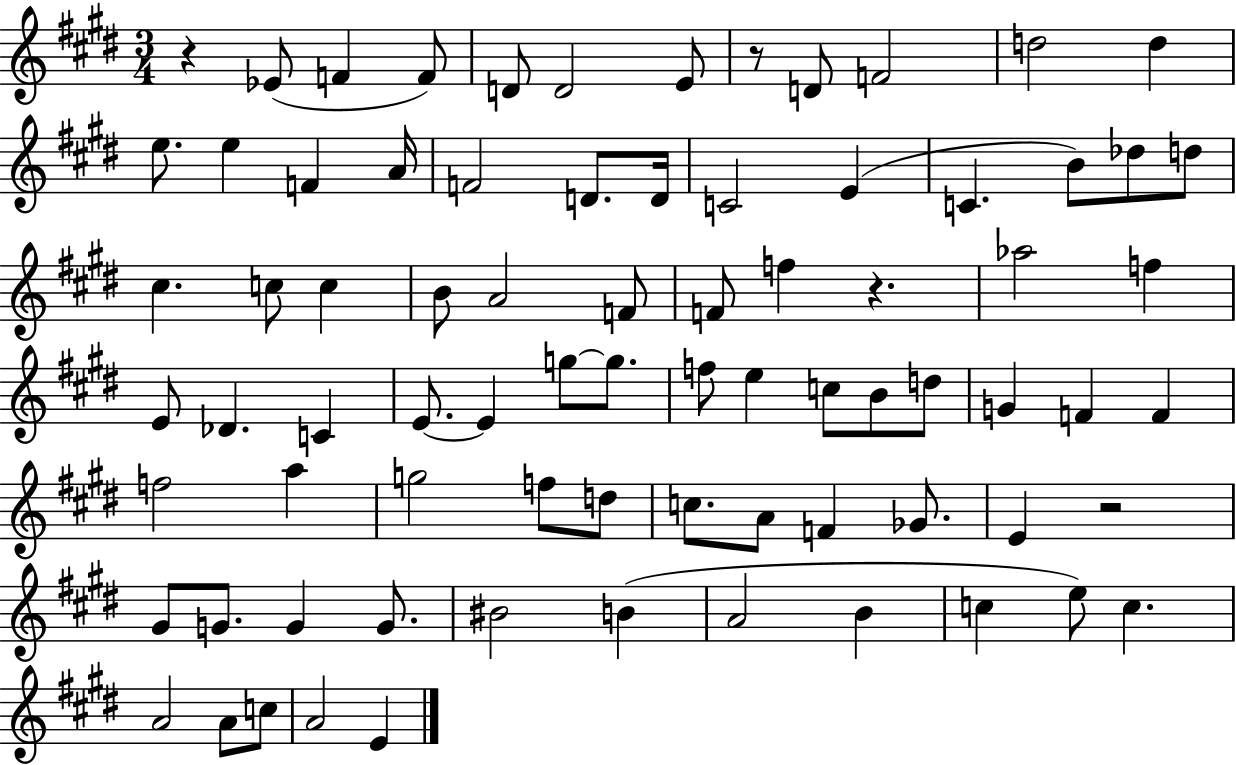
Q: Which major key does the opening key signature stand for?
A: E major